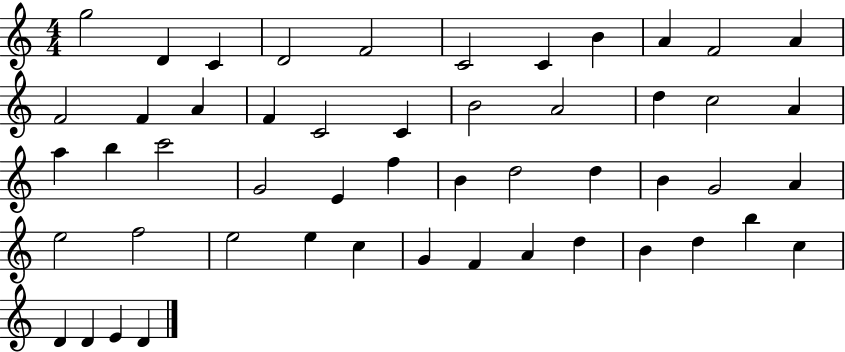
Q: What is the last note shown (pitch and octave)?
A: D4